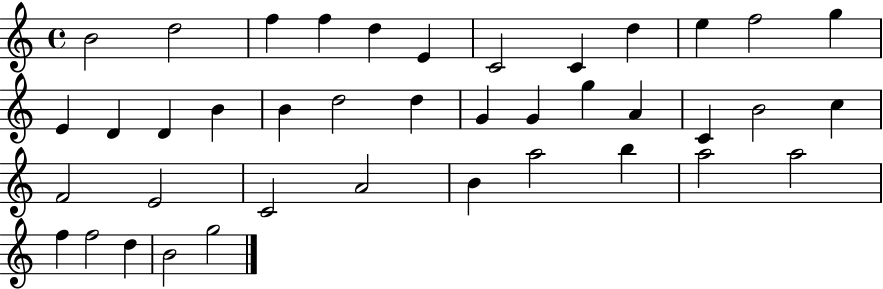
B4/h D5/h F5/q F5/q D5/q E4/q C4/h C4/q D5/q E5/q F5/h G5/q E4/q D4/q D4/q B4/q B4/q D5/h D5/q G4/q G4/q G5/q A4/q C4/q B4/h C5/q F4/h E4/h C4/h A4/h B4/q A5/h B5/q A5/h A5/h F5/q F5/h D5/q B4/h G5/h